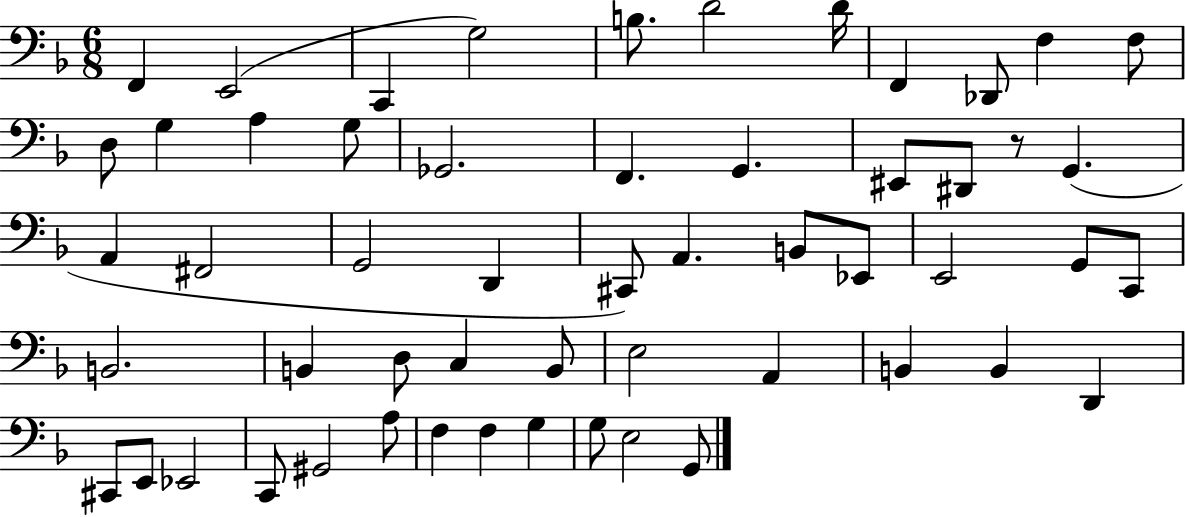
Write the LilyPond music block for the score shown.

{
  \clef bass
  \numericTimeSignature
  \time 6/8
  \key f \major
  f,4 e,2( | c,4 g2) | b8. d'2 d'16 | f,4 des,8 f4 f8 | \break d8 g4 a4 g8 | ges,2. | f,4. g,4. | eis,8 dis,8 r8 g,4.( | \break a,4 fis,2 | g,2 d,4 | cis,8) a,4. b,8 ees,8 | e,2 g,8 c,8 | \break b,2. | b,4 d8 c4 b,8 | e2 a,4 | b,4 b,4 d,4 | \break cis,8 e,8 ees,2 | c,8 gis,2 a8 | f4 f4 g4 | g8 e2 g,8 | \break \bar "|."
}